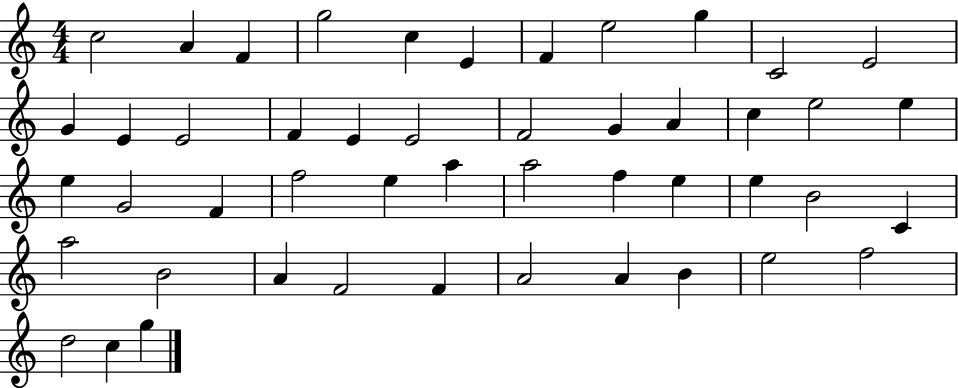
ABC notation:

X:1
T:
M:4/4
L:1/8
K:C
c4 A2 F2 | g4 c2 E2 | F2 e4 g2 | C4 E4 |
G2 E2 E4 | F2 E2 E4 | F4 G2 A2 | c2 e4 e2 |
e2 G4 F2 | f4 e2 a2 | a4 f2 e2 | e2 B4 C2 |
a4 B4 | A2 F4 F2 | A4 A2 B2 | e4 f4 |
d4 c2 g2 |]